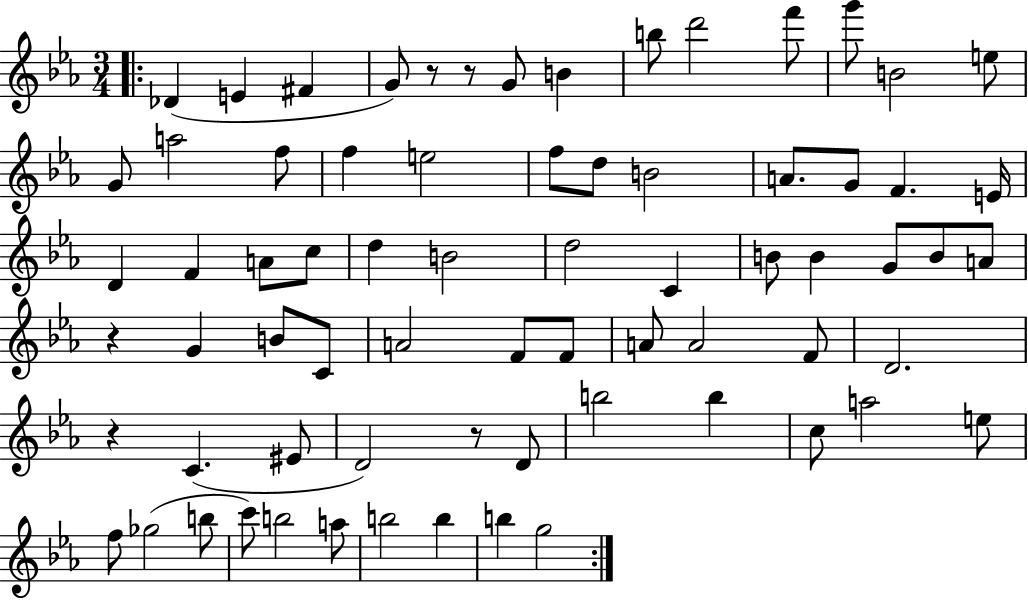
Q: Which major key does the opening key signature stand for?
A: Eb major